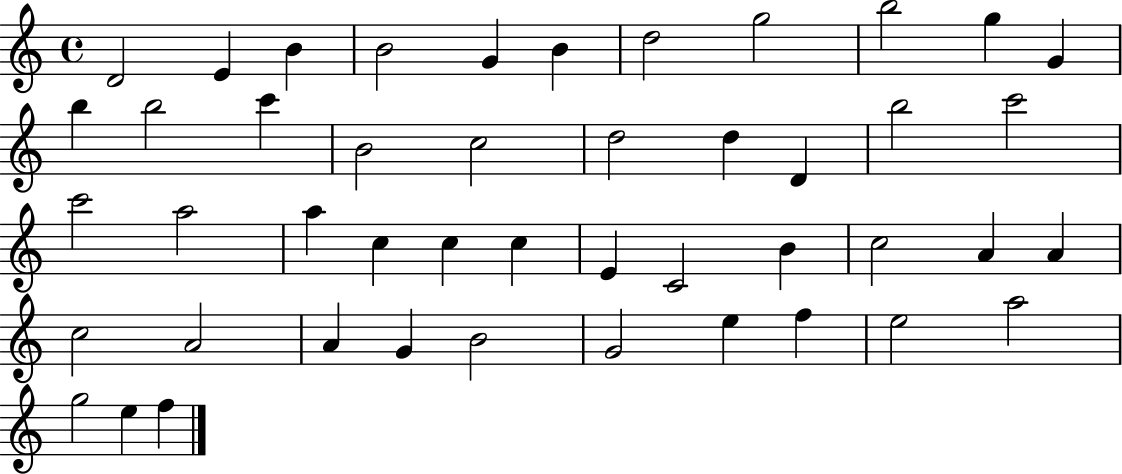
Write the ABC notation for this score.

X:1
T:
M:C
L:1/8
K:C
D4 E2 B2 | B4 G2 B2 | d4 g4 | b4 g2 G2 |
b2 b4 c'2 | B4 c4 | d4 d2 D2 | b4 c'4 |
c'4 a4 | a2 c2 c2 c2 | E2 C4 B2 | c4 A2 A2 |
c4 A4 | A2 G2 B4 | G4 e2 f2 | e4 a4 |
g4 e2 f2 |]